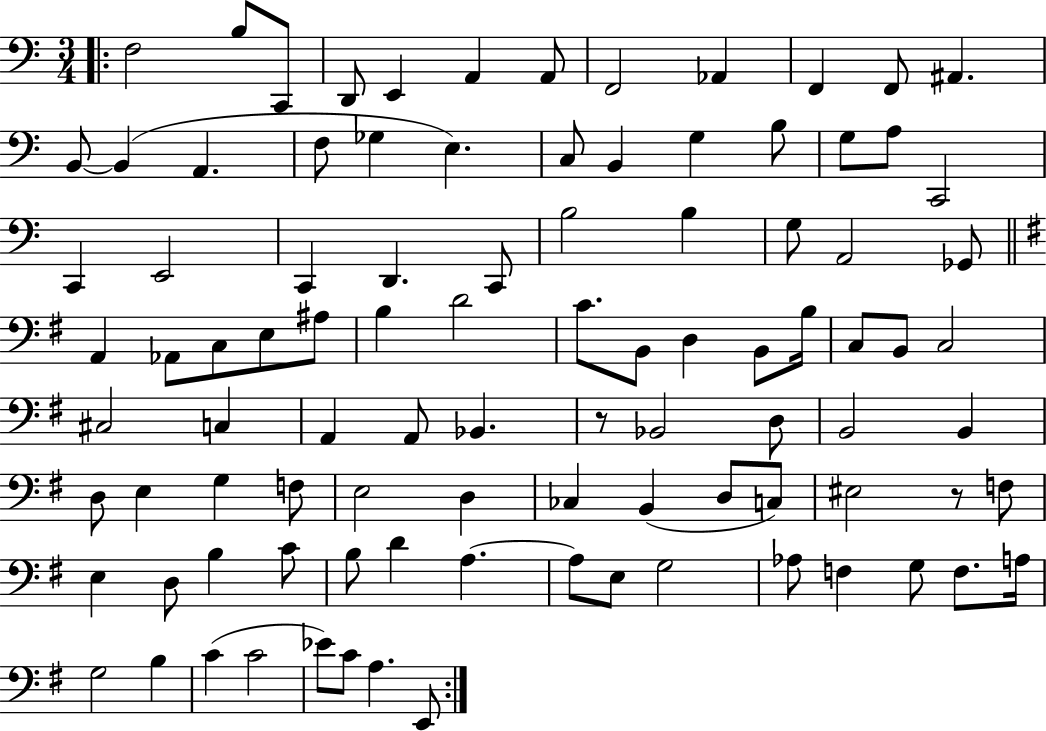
F3/h B3/e C2/e D2/e E2/q A2/q A2/e F2/h Ab2/q F2/q F2/e A#2/q. B2/e B2/q A2/q. F3/e Gb3/q E3/q. C3/e B2/q G3/q B3/e G3/e A3/e C2/h C2/q E2/h C2/q D2/q. C2/e B3/h B3/q G3/e A2/h Gb2/e A2/q Ab2/e C3/e E3/e A#3/e B3/q D4/h C4/e. B2/e D3/q B2/e B3/s C3/e B2/e C3/h C#3/h C3/q A2/q A2/e Bb2/q. R/e Bb2/h D3/e B2/h B2/q D3/e E3/q G3/q F3/e E3/h D3/q Cb3/q B2/q D3/e C3/e E#3/h R/e F3/e E3/q D3/e B3/q C4/e B3/e D4/q A3/q. A3/e E3/e G3/h Ab3/e F3/q G3/e F3/e. A3/s G3/h B3/q C4/q C4/h Eb4/e C4/e A3/q. E2/e